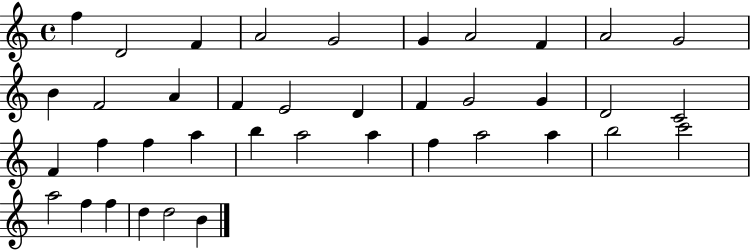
X:1
T:
M:C
L:1/8
K:C
f2 D4 F2 | A4 G4 | G2 A4 F2 | A4 G4 |
B2 F4 A2 | F2 E4 D2 | F2 G4 G2 | D4 C4 |
F2 f2 f2 a2 | b2 a4 a2 | f2 a4 a2 | b4 c'4 |
a4 f2 f2 | d2 d4 B2 |]